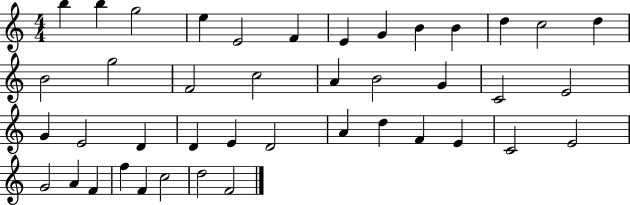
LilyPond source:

{
  \clef treble
  \numericTimeSignature
  \time 4/4
  \key c \major
  b''4 b''4 g''2 | e''4 e'2 f'4 | e'4 g'4 b'4 b'4 | d''4 c''2 d''4 | \break b'2 g''2 | f'2 c''2 | a'4 b'2 g'4 | c'2 e'2 | \break g'4 e'2 d'4 | d'4 e'4 d'2 | a'4 d''4 f'4 e'4 | c'2 e'2 | \break g'2 a'4 f'4 | f''4 f'4 c''2 | d''2 f'2 | \bar "|."
}